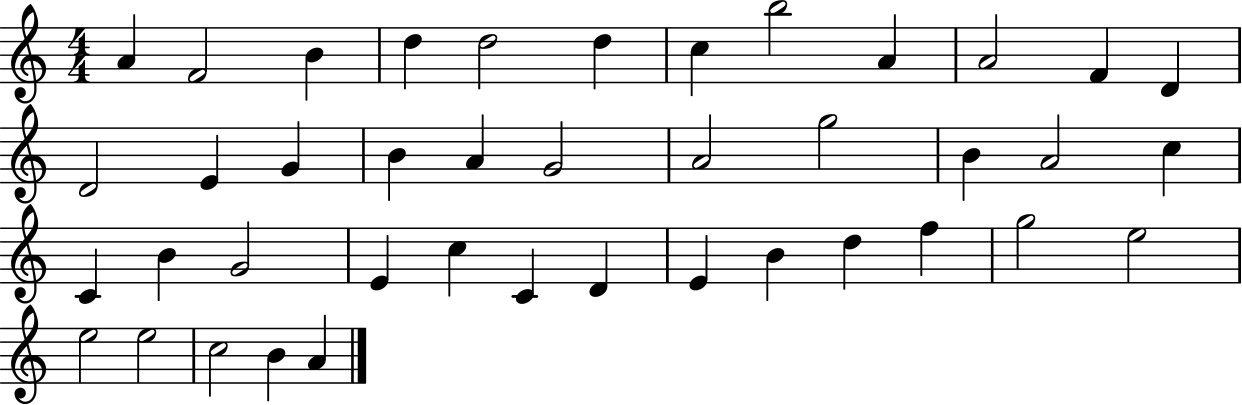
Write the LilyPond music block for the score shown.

{
  \clef treble
  \numericTimeSignature
  \time 4/4
  \key c \major
  a'4 f'2 b'4 | d''4 d''2 d''4 | c''4 b''2 a'4 | a'2 f'4 d'4 | \break d'2 e'4 g'4 | b'4 a'4 g'2 | a'2 g''2 | b'4 a'2 c''4 | \break c'4 b'4 g'2 | e'4 c''4 c'4 d'4 | e'4 b'4 d''4 f''4 | g''2 e''2 | \break e''2 e''2 | c''2 b'4 a'4 | \bar "|."
}